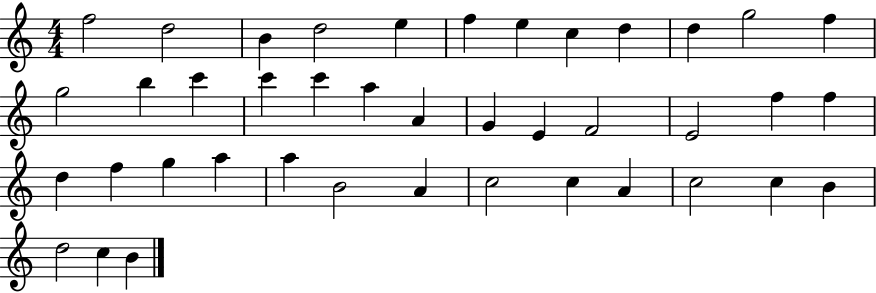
F5/h D5/h B4/q D5/h E5/q F5/q E5/q C5/q D5/q D5/q G5/h F5/q G5/h B5/q C6/q C6/q C6/q A5/q A4/q G4/q E4/q F4/h E4/h F5/q F5/q D5/q F5/q G5/q A5/q A5/q B4/h A4/q C5/h C5/q A4/q C5/h C5/q B4/q D5/h C5/q B4/q